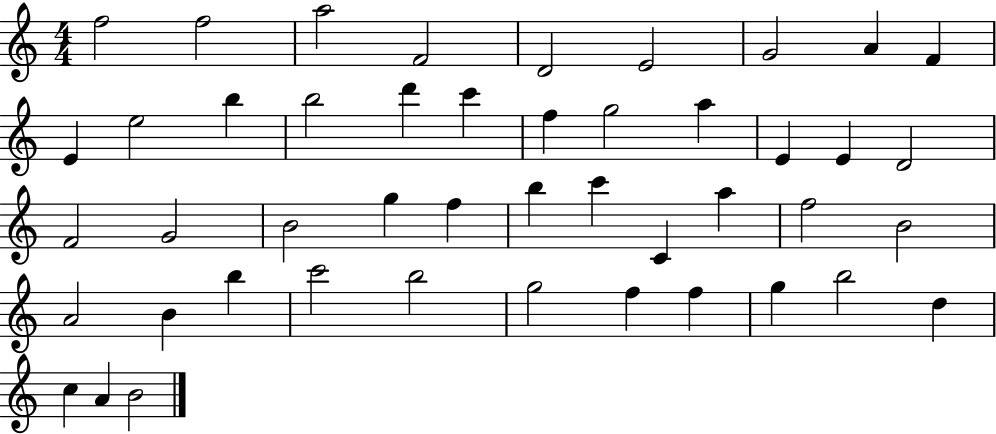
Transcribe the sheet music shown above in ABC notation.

X:1
T:
M:4/4
L:1/8
K:C
f4 f4 | a4 F4 | D4 E4 | G4 A2 F2 |
E2 e4 b2 | b4 d'2 c'2 | f2 g4 a2 | E2 E2 D4 |
F4 G4 | B4 g2 f2 | b2 c'2 C2 a2 | f4 B4 |
A4 B2 b2 | c'4 b4 | g4 f2 f2 | g2 b4 d2 |
c2 A2 B4 |]